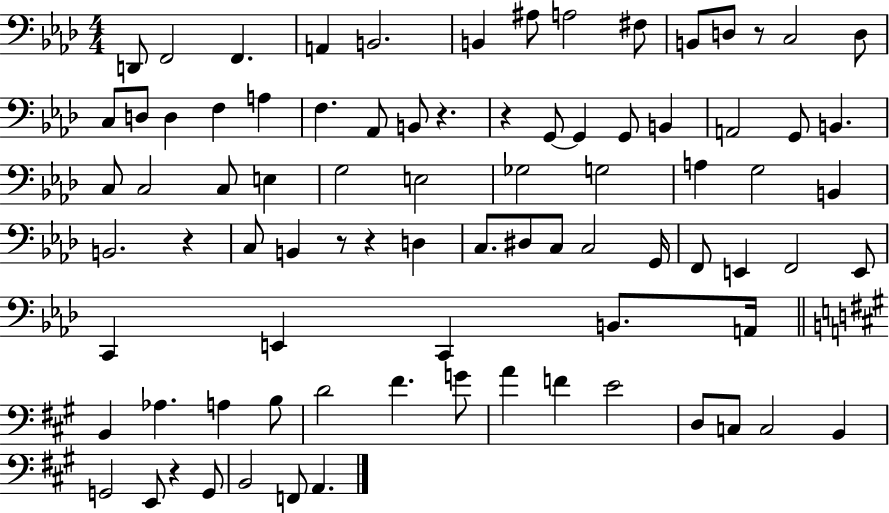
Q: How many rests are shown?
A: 7